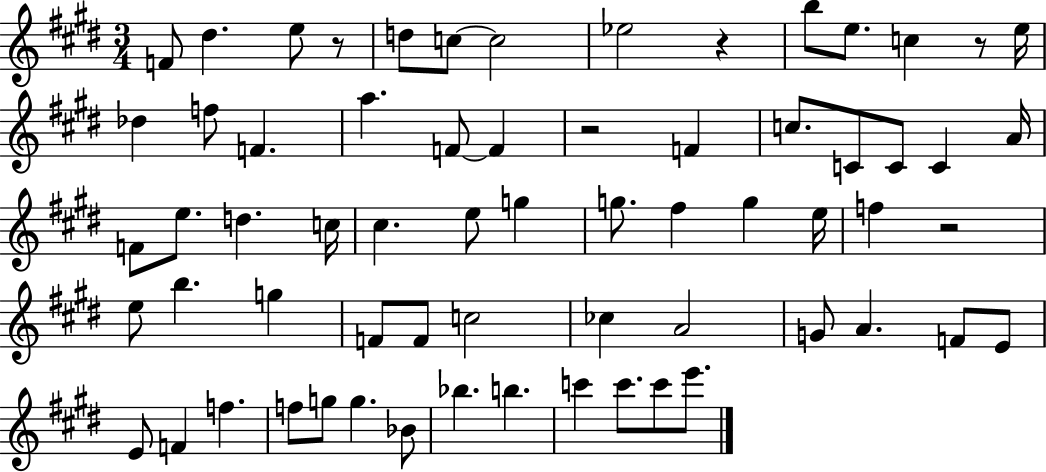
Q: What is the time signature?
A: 3/4